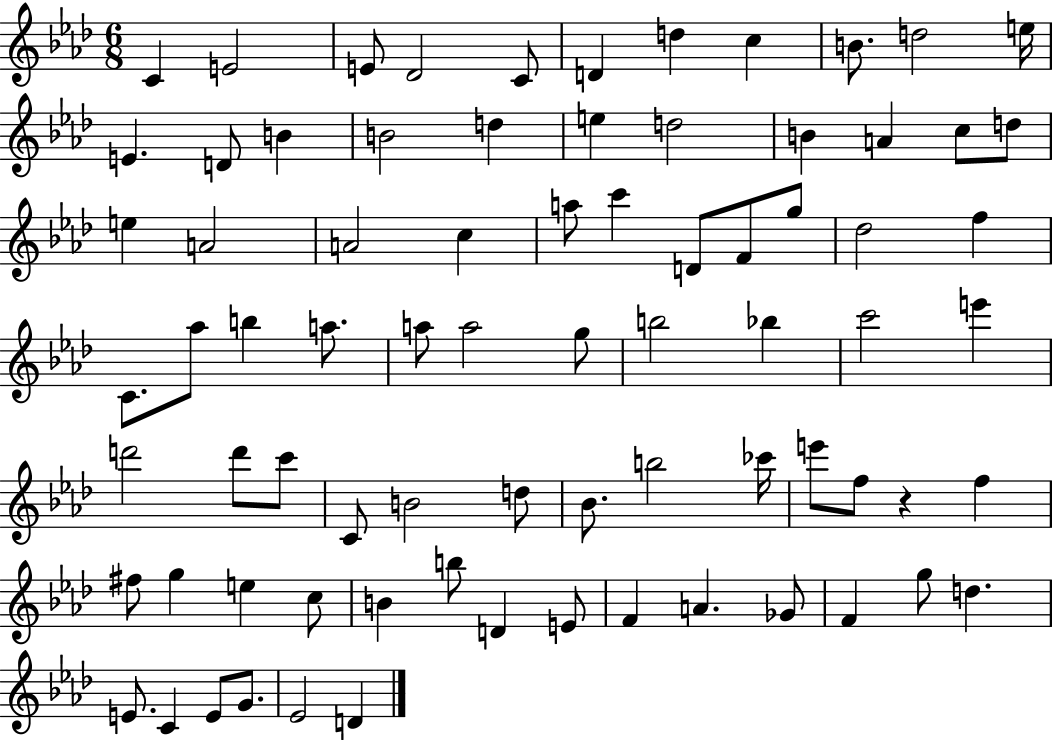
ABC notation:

X:1
T:
M:6/8
L:1/8
K:Ab
C2 =E4 | =E D4 C | =D2 =d2 c2 | =B3/2 =d4 =e/2 |
=E3 =D =B2 | =B4 =d2 | =e2 =d4 | =B2 =A2 c =d |
=e2 =A4 | =A4 c2 | =a c'2 =D F g | d4 f2 |
C3/2 a =b2 =a3/2 | =a =a4 g | =b4 _b2 | c'4 =e'2 |
=d'4 =d' c' | C =B4 =d | B3/2 =b4 _c'/2 | =e' f z2 f2 |
^f g2 =e2 c | =B2 =b =D2 =E | F2 =A3 _G | F2 g =d3 |
=E3/2 C2 =E G3/2 | E4 =D2 |]